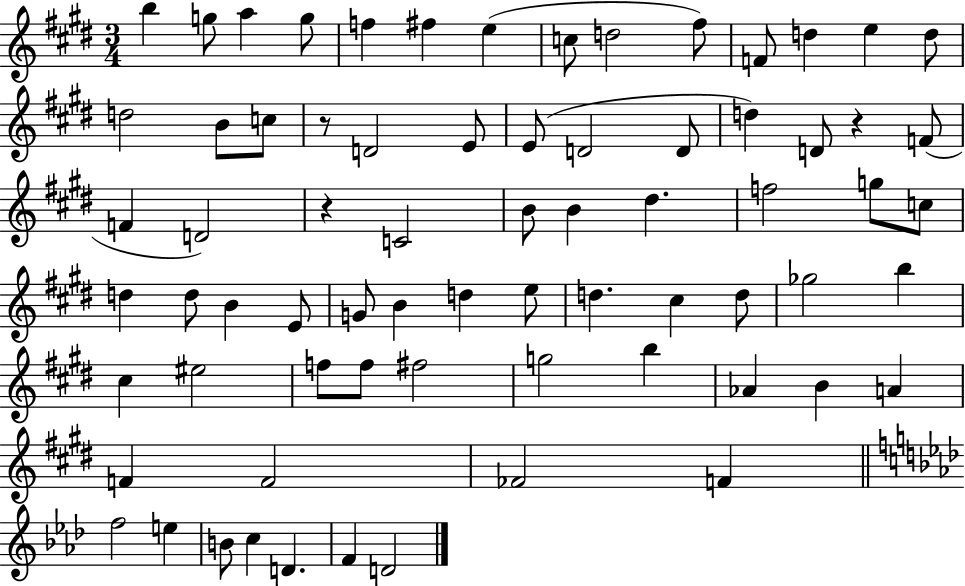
{
  \clef treble
  \numericTimeSignature
  \time 3/4
  \key e \major
  b''4 g''8 a''4 g''8 | f''4 fis''4 e''4( | c''8 d''2 fis''8) | f'8 d''4 e''4 d''8 | \break d''2 b'8 c''8 | r8 d'2 e'8 | e'8( d'2 d'8 | d''4) d'8 r4 f'8( | \break f'4 d'2) | r4 c'2 | b'8 b'4 dis''4. | f''2 g''8 c''8 | \break d''4 d''8 b'4 e'8 | g'8 b'4 d''4 e''8 | d''4. cis''4 d''8 | ges''2 b''4 | \break cis''4 eis''2 | f''8 f''8 fis''2 | g''2 b''4 | aes'4 b'4 a'4 | \break f'4 f'2 | fes'2 f'4 | \bar "||" \break \key aes \major f''2 e''4 | b'8 c''4 d'4. | f'4 d'2 | \bar "|."
}